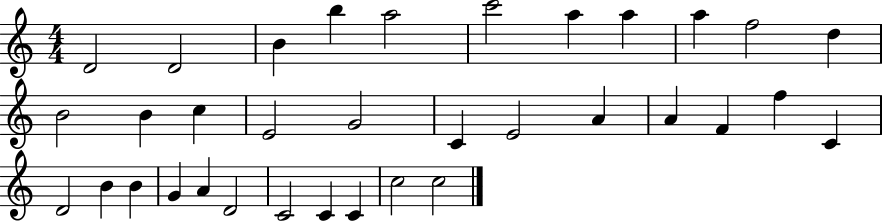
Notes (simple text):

D4/h D4/h B4/q B5/q A5/h C6/h A5/q A5/q A5/q F5/h D5/q B4/h B4/q C5/q E4/h G4/h C4/q E4/h A4/q A4/q F4/q F5/q C4/q D4/h B4/q B4/q G4/q A4/q D4/h C4/h C4/q C4/q C5/h C5/h